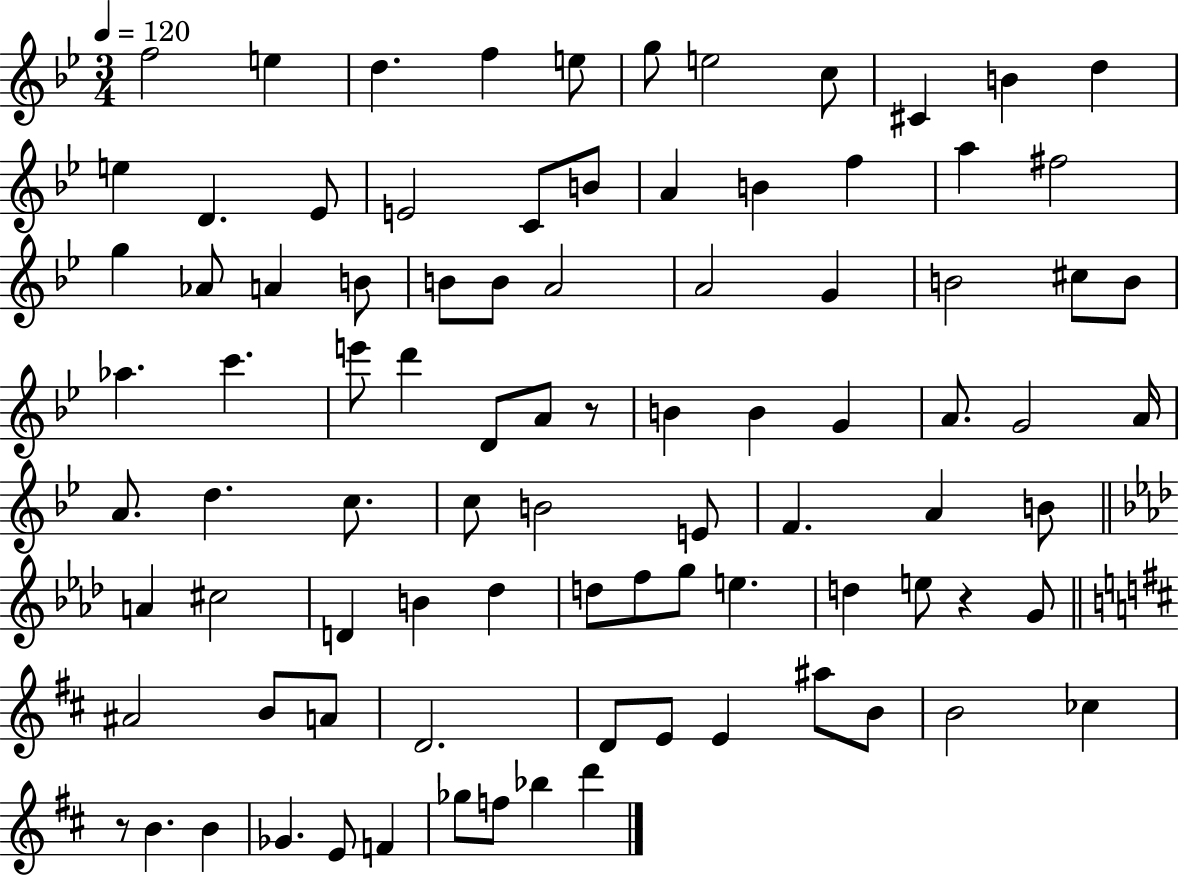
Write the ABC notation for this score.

X:1
T:
M:3/4
L:1/8
Q:1/4=120
K:Bb
f4 =e2 | d3 f2 =e | g =e4 c | ^C2 =B2 d2 |
=e2 D3 _E | =E4 C =B | A2 =B2 f2 | a2 ^f4 |
g2 _A =A2 =B | =B =B A4 | A4 G2 | =B4 ^c =B |
_a3 c'3 | =e' d'2 D A z | =B2 =B2 G2 | A3/2 G4 A/2 |
A3/2 d3 c3/2 | c =B4 =E | F3 A2 =B ||
K:Fm
=A2 ^c4 | =D2 =B2 _d2 | =d f g =e3 | =d2 =e z2 G ||
K:Bm
^A4 B =A | D6 | D E E2 ^a B | B4 _c2 |
z B3 B2 | _G3 E =F2 | _g =f _b2 d'2 |]